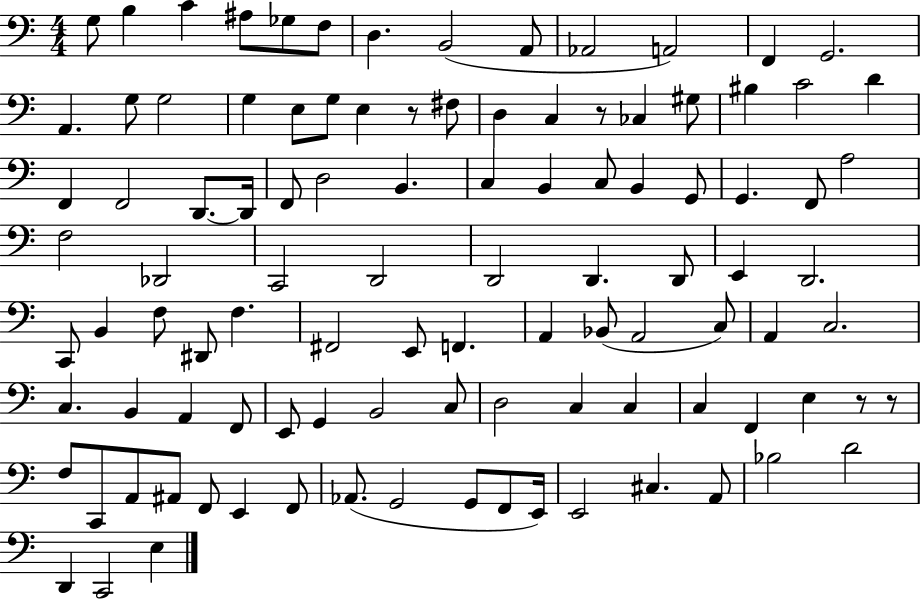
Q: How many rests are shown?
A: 4